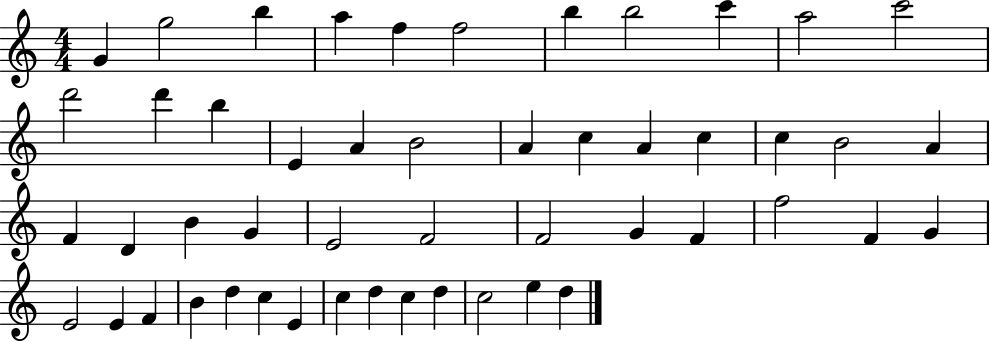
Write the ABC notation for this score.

X:1
T:
M:4/4
L:1/8
K:C
G2 g4 b2 | a2 f2 f4 | b2 b4 c'2 | a4 c'4 |
d'4 d'2 b2 | E2 A2 B4 | A2 c2 A2 c2 | c2 B4 A2 |
F2 D2 B2 G2 | E4 F4 | F4 G2 F2 | f4 F2 G2 |
E4 E2 F2 | B2 d2 c2 E2 | c2 d2 c2 d2 | c4 e2 d2 |]